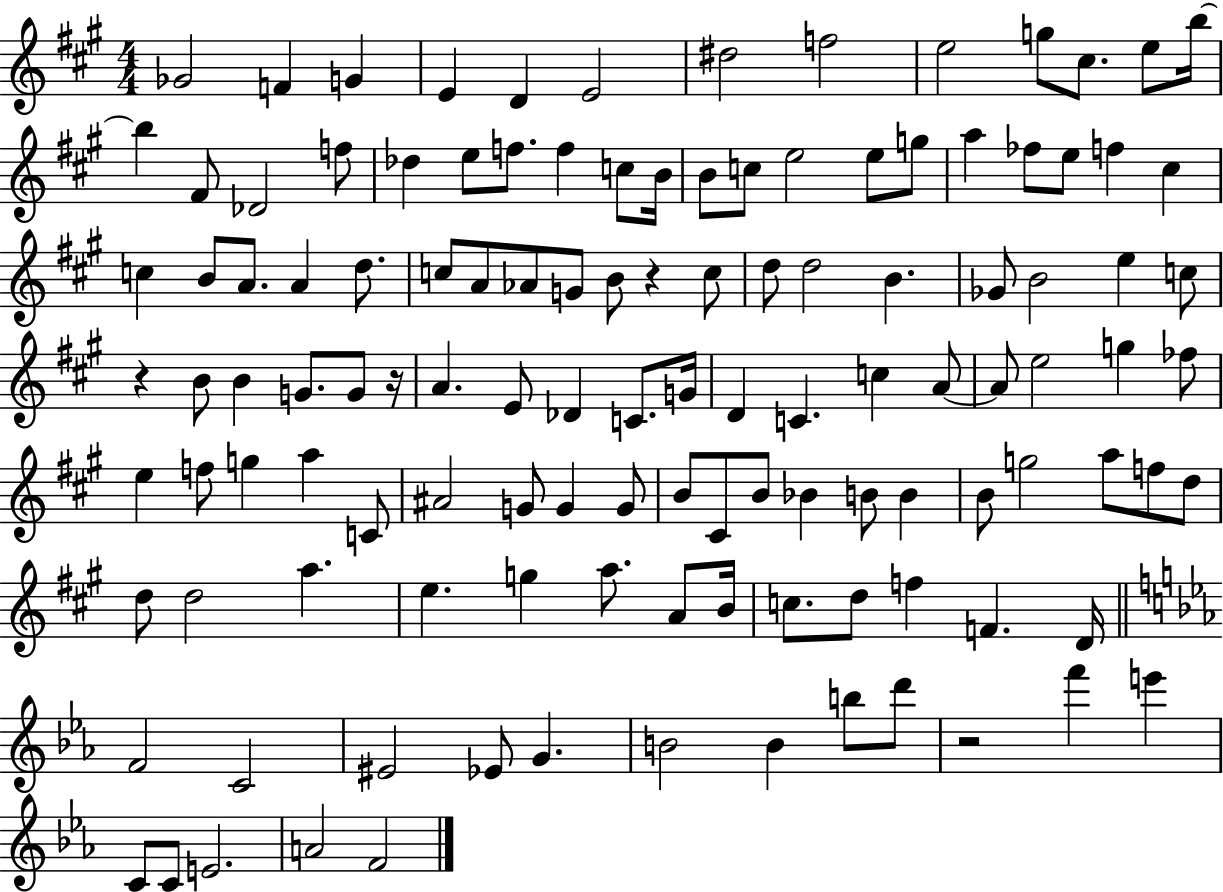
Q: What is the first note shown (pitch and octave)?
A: Gb4